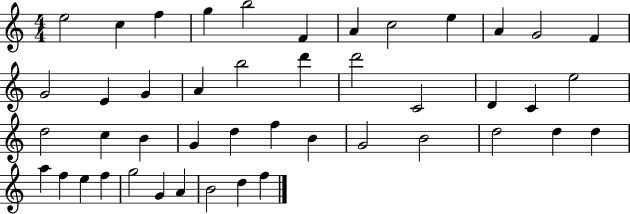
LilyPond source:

{
  \clef treble
  \numericTimeSignature
  \time 4/4
  \key c \major
  e''2 c''4 f''4 | g''4 b''2 f'4 | a'4 c''2 e''4 | a'4 g'2 f'4 | \break g'2 e'4 g'4 | a'4 b''2 d'''4 | d'''2 c'2 | d'4 c'4 e''2 | \break d''2 c''4 b'4 | g'4 d''4 f''4 b'4 | g'2 b'2 | d''2 d''4 d''4 | \break a''4 f''4 e''4 f''4 | g''2 g'4 a'4 | b'2 d''4 f''4 | \bar "|."
}